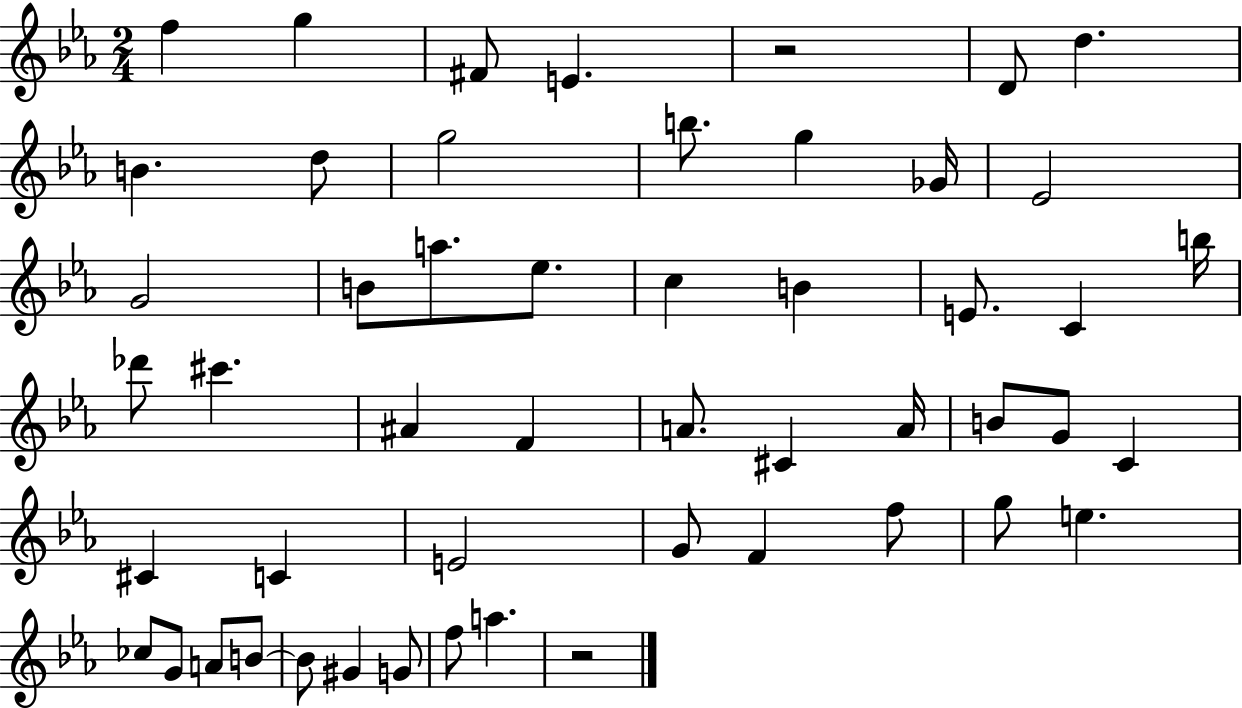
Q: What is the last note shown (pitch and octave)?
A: A5